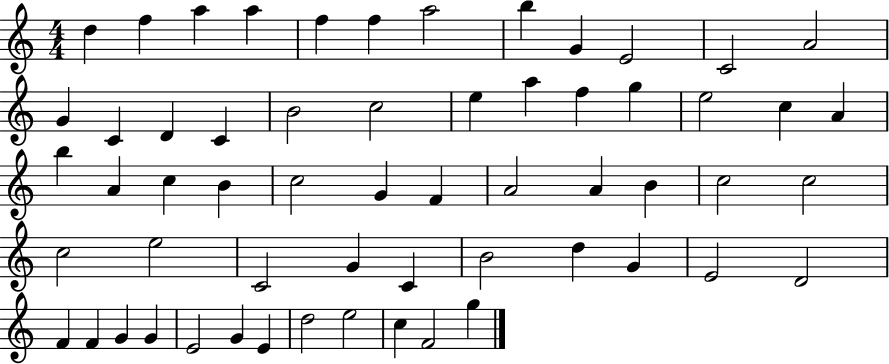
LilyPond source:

{
  \clef treble
  \numericTimeSignature
  \time 4/4
  \key c \major
  d''4 f''4 a''4 a''4 | f''4 f''4 a''2 | b''4 g'4 e'2 | c'2 a'2 | \break g'4 c'4 d'4 c'4 | b'2 c''2 | e''4 a''4 f''4 g''4 | e''2 c''4 a'4 | \break b''4 a'4 c''4 b'4 | c''2 g'4 f'4 | a'2 a'4 b'4 | c''2 c''2 | \break c''2 e''2 | c'2 g'4 c'4 | b'2 d''4 g'4 | e'2 d'2 | \break f'4 f'4 g'4 g'4 | e'2 g'4 e'4 | d''2 e''2 | c''4 f'2 g''4 | \break \bar "|."
}